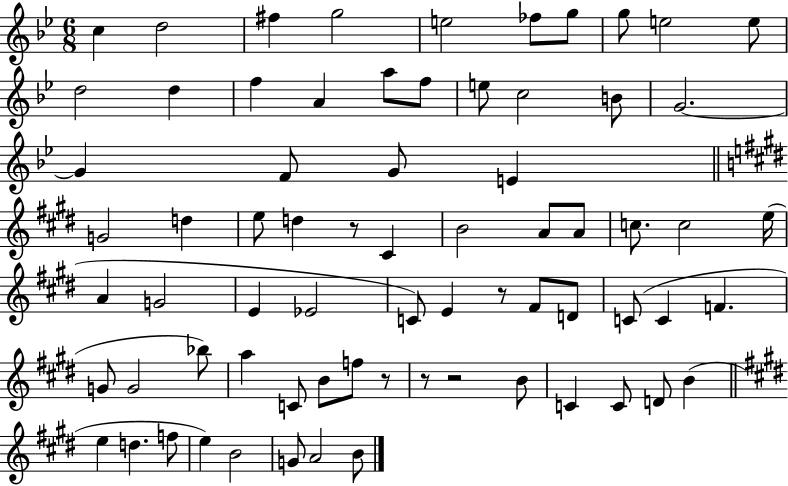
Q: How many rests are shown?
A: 5